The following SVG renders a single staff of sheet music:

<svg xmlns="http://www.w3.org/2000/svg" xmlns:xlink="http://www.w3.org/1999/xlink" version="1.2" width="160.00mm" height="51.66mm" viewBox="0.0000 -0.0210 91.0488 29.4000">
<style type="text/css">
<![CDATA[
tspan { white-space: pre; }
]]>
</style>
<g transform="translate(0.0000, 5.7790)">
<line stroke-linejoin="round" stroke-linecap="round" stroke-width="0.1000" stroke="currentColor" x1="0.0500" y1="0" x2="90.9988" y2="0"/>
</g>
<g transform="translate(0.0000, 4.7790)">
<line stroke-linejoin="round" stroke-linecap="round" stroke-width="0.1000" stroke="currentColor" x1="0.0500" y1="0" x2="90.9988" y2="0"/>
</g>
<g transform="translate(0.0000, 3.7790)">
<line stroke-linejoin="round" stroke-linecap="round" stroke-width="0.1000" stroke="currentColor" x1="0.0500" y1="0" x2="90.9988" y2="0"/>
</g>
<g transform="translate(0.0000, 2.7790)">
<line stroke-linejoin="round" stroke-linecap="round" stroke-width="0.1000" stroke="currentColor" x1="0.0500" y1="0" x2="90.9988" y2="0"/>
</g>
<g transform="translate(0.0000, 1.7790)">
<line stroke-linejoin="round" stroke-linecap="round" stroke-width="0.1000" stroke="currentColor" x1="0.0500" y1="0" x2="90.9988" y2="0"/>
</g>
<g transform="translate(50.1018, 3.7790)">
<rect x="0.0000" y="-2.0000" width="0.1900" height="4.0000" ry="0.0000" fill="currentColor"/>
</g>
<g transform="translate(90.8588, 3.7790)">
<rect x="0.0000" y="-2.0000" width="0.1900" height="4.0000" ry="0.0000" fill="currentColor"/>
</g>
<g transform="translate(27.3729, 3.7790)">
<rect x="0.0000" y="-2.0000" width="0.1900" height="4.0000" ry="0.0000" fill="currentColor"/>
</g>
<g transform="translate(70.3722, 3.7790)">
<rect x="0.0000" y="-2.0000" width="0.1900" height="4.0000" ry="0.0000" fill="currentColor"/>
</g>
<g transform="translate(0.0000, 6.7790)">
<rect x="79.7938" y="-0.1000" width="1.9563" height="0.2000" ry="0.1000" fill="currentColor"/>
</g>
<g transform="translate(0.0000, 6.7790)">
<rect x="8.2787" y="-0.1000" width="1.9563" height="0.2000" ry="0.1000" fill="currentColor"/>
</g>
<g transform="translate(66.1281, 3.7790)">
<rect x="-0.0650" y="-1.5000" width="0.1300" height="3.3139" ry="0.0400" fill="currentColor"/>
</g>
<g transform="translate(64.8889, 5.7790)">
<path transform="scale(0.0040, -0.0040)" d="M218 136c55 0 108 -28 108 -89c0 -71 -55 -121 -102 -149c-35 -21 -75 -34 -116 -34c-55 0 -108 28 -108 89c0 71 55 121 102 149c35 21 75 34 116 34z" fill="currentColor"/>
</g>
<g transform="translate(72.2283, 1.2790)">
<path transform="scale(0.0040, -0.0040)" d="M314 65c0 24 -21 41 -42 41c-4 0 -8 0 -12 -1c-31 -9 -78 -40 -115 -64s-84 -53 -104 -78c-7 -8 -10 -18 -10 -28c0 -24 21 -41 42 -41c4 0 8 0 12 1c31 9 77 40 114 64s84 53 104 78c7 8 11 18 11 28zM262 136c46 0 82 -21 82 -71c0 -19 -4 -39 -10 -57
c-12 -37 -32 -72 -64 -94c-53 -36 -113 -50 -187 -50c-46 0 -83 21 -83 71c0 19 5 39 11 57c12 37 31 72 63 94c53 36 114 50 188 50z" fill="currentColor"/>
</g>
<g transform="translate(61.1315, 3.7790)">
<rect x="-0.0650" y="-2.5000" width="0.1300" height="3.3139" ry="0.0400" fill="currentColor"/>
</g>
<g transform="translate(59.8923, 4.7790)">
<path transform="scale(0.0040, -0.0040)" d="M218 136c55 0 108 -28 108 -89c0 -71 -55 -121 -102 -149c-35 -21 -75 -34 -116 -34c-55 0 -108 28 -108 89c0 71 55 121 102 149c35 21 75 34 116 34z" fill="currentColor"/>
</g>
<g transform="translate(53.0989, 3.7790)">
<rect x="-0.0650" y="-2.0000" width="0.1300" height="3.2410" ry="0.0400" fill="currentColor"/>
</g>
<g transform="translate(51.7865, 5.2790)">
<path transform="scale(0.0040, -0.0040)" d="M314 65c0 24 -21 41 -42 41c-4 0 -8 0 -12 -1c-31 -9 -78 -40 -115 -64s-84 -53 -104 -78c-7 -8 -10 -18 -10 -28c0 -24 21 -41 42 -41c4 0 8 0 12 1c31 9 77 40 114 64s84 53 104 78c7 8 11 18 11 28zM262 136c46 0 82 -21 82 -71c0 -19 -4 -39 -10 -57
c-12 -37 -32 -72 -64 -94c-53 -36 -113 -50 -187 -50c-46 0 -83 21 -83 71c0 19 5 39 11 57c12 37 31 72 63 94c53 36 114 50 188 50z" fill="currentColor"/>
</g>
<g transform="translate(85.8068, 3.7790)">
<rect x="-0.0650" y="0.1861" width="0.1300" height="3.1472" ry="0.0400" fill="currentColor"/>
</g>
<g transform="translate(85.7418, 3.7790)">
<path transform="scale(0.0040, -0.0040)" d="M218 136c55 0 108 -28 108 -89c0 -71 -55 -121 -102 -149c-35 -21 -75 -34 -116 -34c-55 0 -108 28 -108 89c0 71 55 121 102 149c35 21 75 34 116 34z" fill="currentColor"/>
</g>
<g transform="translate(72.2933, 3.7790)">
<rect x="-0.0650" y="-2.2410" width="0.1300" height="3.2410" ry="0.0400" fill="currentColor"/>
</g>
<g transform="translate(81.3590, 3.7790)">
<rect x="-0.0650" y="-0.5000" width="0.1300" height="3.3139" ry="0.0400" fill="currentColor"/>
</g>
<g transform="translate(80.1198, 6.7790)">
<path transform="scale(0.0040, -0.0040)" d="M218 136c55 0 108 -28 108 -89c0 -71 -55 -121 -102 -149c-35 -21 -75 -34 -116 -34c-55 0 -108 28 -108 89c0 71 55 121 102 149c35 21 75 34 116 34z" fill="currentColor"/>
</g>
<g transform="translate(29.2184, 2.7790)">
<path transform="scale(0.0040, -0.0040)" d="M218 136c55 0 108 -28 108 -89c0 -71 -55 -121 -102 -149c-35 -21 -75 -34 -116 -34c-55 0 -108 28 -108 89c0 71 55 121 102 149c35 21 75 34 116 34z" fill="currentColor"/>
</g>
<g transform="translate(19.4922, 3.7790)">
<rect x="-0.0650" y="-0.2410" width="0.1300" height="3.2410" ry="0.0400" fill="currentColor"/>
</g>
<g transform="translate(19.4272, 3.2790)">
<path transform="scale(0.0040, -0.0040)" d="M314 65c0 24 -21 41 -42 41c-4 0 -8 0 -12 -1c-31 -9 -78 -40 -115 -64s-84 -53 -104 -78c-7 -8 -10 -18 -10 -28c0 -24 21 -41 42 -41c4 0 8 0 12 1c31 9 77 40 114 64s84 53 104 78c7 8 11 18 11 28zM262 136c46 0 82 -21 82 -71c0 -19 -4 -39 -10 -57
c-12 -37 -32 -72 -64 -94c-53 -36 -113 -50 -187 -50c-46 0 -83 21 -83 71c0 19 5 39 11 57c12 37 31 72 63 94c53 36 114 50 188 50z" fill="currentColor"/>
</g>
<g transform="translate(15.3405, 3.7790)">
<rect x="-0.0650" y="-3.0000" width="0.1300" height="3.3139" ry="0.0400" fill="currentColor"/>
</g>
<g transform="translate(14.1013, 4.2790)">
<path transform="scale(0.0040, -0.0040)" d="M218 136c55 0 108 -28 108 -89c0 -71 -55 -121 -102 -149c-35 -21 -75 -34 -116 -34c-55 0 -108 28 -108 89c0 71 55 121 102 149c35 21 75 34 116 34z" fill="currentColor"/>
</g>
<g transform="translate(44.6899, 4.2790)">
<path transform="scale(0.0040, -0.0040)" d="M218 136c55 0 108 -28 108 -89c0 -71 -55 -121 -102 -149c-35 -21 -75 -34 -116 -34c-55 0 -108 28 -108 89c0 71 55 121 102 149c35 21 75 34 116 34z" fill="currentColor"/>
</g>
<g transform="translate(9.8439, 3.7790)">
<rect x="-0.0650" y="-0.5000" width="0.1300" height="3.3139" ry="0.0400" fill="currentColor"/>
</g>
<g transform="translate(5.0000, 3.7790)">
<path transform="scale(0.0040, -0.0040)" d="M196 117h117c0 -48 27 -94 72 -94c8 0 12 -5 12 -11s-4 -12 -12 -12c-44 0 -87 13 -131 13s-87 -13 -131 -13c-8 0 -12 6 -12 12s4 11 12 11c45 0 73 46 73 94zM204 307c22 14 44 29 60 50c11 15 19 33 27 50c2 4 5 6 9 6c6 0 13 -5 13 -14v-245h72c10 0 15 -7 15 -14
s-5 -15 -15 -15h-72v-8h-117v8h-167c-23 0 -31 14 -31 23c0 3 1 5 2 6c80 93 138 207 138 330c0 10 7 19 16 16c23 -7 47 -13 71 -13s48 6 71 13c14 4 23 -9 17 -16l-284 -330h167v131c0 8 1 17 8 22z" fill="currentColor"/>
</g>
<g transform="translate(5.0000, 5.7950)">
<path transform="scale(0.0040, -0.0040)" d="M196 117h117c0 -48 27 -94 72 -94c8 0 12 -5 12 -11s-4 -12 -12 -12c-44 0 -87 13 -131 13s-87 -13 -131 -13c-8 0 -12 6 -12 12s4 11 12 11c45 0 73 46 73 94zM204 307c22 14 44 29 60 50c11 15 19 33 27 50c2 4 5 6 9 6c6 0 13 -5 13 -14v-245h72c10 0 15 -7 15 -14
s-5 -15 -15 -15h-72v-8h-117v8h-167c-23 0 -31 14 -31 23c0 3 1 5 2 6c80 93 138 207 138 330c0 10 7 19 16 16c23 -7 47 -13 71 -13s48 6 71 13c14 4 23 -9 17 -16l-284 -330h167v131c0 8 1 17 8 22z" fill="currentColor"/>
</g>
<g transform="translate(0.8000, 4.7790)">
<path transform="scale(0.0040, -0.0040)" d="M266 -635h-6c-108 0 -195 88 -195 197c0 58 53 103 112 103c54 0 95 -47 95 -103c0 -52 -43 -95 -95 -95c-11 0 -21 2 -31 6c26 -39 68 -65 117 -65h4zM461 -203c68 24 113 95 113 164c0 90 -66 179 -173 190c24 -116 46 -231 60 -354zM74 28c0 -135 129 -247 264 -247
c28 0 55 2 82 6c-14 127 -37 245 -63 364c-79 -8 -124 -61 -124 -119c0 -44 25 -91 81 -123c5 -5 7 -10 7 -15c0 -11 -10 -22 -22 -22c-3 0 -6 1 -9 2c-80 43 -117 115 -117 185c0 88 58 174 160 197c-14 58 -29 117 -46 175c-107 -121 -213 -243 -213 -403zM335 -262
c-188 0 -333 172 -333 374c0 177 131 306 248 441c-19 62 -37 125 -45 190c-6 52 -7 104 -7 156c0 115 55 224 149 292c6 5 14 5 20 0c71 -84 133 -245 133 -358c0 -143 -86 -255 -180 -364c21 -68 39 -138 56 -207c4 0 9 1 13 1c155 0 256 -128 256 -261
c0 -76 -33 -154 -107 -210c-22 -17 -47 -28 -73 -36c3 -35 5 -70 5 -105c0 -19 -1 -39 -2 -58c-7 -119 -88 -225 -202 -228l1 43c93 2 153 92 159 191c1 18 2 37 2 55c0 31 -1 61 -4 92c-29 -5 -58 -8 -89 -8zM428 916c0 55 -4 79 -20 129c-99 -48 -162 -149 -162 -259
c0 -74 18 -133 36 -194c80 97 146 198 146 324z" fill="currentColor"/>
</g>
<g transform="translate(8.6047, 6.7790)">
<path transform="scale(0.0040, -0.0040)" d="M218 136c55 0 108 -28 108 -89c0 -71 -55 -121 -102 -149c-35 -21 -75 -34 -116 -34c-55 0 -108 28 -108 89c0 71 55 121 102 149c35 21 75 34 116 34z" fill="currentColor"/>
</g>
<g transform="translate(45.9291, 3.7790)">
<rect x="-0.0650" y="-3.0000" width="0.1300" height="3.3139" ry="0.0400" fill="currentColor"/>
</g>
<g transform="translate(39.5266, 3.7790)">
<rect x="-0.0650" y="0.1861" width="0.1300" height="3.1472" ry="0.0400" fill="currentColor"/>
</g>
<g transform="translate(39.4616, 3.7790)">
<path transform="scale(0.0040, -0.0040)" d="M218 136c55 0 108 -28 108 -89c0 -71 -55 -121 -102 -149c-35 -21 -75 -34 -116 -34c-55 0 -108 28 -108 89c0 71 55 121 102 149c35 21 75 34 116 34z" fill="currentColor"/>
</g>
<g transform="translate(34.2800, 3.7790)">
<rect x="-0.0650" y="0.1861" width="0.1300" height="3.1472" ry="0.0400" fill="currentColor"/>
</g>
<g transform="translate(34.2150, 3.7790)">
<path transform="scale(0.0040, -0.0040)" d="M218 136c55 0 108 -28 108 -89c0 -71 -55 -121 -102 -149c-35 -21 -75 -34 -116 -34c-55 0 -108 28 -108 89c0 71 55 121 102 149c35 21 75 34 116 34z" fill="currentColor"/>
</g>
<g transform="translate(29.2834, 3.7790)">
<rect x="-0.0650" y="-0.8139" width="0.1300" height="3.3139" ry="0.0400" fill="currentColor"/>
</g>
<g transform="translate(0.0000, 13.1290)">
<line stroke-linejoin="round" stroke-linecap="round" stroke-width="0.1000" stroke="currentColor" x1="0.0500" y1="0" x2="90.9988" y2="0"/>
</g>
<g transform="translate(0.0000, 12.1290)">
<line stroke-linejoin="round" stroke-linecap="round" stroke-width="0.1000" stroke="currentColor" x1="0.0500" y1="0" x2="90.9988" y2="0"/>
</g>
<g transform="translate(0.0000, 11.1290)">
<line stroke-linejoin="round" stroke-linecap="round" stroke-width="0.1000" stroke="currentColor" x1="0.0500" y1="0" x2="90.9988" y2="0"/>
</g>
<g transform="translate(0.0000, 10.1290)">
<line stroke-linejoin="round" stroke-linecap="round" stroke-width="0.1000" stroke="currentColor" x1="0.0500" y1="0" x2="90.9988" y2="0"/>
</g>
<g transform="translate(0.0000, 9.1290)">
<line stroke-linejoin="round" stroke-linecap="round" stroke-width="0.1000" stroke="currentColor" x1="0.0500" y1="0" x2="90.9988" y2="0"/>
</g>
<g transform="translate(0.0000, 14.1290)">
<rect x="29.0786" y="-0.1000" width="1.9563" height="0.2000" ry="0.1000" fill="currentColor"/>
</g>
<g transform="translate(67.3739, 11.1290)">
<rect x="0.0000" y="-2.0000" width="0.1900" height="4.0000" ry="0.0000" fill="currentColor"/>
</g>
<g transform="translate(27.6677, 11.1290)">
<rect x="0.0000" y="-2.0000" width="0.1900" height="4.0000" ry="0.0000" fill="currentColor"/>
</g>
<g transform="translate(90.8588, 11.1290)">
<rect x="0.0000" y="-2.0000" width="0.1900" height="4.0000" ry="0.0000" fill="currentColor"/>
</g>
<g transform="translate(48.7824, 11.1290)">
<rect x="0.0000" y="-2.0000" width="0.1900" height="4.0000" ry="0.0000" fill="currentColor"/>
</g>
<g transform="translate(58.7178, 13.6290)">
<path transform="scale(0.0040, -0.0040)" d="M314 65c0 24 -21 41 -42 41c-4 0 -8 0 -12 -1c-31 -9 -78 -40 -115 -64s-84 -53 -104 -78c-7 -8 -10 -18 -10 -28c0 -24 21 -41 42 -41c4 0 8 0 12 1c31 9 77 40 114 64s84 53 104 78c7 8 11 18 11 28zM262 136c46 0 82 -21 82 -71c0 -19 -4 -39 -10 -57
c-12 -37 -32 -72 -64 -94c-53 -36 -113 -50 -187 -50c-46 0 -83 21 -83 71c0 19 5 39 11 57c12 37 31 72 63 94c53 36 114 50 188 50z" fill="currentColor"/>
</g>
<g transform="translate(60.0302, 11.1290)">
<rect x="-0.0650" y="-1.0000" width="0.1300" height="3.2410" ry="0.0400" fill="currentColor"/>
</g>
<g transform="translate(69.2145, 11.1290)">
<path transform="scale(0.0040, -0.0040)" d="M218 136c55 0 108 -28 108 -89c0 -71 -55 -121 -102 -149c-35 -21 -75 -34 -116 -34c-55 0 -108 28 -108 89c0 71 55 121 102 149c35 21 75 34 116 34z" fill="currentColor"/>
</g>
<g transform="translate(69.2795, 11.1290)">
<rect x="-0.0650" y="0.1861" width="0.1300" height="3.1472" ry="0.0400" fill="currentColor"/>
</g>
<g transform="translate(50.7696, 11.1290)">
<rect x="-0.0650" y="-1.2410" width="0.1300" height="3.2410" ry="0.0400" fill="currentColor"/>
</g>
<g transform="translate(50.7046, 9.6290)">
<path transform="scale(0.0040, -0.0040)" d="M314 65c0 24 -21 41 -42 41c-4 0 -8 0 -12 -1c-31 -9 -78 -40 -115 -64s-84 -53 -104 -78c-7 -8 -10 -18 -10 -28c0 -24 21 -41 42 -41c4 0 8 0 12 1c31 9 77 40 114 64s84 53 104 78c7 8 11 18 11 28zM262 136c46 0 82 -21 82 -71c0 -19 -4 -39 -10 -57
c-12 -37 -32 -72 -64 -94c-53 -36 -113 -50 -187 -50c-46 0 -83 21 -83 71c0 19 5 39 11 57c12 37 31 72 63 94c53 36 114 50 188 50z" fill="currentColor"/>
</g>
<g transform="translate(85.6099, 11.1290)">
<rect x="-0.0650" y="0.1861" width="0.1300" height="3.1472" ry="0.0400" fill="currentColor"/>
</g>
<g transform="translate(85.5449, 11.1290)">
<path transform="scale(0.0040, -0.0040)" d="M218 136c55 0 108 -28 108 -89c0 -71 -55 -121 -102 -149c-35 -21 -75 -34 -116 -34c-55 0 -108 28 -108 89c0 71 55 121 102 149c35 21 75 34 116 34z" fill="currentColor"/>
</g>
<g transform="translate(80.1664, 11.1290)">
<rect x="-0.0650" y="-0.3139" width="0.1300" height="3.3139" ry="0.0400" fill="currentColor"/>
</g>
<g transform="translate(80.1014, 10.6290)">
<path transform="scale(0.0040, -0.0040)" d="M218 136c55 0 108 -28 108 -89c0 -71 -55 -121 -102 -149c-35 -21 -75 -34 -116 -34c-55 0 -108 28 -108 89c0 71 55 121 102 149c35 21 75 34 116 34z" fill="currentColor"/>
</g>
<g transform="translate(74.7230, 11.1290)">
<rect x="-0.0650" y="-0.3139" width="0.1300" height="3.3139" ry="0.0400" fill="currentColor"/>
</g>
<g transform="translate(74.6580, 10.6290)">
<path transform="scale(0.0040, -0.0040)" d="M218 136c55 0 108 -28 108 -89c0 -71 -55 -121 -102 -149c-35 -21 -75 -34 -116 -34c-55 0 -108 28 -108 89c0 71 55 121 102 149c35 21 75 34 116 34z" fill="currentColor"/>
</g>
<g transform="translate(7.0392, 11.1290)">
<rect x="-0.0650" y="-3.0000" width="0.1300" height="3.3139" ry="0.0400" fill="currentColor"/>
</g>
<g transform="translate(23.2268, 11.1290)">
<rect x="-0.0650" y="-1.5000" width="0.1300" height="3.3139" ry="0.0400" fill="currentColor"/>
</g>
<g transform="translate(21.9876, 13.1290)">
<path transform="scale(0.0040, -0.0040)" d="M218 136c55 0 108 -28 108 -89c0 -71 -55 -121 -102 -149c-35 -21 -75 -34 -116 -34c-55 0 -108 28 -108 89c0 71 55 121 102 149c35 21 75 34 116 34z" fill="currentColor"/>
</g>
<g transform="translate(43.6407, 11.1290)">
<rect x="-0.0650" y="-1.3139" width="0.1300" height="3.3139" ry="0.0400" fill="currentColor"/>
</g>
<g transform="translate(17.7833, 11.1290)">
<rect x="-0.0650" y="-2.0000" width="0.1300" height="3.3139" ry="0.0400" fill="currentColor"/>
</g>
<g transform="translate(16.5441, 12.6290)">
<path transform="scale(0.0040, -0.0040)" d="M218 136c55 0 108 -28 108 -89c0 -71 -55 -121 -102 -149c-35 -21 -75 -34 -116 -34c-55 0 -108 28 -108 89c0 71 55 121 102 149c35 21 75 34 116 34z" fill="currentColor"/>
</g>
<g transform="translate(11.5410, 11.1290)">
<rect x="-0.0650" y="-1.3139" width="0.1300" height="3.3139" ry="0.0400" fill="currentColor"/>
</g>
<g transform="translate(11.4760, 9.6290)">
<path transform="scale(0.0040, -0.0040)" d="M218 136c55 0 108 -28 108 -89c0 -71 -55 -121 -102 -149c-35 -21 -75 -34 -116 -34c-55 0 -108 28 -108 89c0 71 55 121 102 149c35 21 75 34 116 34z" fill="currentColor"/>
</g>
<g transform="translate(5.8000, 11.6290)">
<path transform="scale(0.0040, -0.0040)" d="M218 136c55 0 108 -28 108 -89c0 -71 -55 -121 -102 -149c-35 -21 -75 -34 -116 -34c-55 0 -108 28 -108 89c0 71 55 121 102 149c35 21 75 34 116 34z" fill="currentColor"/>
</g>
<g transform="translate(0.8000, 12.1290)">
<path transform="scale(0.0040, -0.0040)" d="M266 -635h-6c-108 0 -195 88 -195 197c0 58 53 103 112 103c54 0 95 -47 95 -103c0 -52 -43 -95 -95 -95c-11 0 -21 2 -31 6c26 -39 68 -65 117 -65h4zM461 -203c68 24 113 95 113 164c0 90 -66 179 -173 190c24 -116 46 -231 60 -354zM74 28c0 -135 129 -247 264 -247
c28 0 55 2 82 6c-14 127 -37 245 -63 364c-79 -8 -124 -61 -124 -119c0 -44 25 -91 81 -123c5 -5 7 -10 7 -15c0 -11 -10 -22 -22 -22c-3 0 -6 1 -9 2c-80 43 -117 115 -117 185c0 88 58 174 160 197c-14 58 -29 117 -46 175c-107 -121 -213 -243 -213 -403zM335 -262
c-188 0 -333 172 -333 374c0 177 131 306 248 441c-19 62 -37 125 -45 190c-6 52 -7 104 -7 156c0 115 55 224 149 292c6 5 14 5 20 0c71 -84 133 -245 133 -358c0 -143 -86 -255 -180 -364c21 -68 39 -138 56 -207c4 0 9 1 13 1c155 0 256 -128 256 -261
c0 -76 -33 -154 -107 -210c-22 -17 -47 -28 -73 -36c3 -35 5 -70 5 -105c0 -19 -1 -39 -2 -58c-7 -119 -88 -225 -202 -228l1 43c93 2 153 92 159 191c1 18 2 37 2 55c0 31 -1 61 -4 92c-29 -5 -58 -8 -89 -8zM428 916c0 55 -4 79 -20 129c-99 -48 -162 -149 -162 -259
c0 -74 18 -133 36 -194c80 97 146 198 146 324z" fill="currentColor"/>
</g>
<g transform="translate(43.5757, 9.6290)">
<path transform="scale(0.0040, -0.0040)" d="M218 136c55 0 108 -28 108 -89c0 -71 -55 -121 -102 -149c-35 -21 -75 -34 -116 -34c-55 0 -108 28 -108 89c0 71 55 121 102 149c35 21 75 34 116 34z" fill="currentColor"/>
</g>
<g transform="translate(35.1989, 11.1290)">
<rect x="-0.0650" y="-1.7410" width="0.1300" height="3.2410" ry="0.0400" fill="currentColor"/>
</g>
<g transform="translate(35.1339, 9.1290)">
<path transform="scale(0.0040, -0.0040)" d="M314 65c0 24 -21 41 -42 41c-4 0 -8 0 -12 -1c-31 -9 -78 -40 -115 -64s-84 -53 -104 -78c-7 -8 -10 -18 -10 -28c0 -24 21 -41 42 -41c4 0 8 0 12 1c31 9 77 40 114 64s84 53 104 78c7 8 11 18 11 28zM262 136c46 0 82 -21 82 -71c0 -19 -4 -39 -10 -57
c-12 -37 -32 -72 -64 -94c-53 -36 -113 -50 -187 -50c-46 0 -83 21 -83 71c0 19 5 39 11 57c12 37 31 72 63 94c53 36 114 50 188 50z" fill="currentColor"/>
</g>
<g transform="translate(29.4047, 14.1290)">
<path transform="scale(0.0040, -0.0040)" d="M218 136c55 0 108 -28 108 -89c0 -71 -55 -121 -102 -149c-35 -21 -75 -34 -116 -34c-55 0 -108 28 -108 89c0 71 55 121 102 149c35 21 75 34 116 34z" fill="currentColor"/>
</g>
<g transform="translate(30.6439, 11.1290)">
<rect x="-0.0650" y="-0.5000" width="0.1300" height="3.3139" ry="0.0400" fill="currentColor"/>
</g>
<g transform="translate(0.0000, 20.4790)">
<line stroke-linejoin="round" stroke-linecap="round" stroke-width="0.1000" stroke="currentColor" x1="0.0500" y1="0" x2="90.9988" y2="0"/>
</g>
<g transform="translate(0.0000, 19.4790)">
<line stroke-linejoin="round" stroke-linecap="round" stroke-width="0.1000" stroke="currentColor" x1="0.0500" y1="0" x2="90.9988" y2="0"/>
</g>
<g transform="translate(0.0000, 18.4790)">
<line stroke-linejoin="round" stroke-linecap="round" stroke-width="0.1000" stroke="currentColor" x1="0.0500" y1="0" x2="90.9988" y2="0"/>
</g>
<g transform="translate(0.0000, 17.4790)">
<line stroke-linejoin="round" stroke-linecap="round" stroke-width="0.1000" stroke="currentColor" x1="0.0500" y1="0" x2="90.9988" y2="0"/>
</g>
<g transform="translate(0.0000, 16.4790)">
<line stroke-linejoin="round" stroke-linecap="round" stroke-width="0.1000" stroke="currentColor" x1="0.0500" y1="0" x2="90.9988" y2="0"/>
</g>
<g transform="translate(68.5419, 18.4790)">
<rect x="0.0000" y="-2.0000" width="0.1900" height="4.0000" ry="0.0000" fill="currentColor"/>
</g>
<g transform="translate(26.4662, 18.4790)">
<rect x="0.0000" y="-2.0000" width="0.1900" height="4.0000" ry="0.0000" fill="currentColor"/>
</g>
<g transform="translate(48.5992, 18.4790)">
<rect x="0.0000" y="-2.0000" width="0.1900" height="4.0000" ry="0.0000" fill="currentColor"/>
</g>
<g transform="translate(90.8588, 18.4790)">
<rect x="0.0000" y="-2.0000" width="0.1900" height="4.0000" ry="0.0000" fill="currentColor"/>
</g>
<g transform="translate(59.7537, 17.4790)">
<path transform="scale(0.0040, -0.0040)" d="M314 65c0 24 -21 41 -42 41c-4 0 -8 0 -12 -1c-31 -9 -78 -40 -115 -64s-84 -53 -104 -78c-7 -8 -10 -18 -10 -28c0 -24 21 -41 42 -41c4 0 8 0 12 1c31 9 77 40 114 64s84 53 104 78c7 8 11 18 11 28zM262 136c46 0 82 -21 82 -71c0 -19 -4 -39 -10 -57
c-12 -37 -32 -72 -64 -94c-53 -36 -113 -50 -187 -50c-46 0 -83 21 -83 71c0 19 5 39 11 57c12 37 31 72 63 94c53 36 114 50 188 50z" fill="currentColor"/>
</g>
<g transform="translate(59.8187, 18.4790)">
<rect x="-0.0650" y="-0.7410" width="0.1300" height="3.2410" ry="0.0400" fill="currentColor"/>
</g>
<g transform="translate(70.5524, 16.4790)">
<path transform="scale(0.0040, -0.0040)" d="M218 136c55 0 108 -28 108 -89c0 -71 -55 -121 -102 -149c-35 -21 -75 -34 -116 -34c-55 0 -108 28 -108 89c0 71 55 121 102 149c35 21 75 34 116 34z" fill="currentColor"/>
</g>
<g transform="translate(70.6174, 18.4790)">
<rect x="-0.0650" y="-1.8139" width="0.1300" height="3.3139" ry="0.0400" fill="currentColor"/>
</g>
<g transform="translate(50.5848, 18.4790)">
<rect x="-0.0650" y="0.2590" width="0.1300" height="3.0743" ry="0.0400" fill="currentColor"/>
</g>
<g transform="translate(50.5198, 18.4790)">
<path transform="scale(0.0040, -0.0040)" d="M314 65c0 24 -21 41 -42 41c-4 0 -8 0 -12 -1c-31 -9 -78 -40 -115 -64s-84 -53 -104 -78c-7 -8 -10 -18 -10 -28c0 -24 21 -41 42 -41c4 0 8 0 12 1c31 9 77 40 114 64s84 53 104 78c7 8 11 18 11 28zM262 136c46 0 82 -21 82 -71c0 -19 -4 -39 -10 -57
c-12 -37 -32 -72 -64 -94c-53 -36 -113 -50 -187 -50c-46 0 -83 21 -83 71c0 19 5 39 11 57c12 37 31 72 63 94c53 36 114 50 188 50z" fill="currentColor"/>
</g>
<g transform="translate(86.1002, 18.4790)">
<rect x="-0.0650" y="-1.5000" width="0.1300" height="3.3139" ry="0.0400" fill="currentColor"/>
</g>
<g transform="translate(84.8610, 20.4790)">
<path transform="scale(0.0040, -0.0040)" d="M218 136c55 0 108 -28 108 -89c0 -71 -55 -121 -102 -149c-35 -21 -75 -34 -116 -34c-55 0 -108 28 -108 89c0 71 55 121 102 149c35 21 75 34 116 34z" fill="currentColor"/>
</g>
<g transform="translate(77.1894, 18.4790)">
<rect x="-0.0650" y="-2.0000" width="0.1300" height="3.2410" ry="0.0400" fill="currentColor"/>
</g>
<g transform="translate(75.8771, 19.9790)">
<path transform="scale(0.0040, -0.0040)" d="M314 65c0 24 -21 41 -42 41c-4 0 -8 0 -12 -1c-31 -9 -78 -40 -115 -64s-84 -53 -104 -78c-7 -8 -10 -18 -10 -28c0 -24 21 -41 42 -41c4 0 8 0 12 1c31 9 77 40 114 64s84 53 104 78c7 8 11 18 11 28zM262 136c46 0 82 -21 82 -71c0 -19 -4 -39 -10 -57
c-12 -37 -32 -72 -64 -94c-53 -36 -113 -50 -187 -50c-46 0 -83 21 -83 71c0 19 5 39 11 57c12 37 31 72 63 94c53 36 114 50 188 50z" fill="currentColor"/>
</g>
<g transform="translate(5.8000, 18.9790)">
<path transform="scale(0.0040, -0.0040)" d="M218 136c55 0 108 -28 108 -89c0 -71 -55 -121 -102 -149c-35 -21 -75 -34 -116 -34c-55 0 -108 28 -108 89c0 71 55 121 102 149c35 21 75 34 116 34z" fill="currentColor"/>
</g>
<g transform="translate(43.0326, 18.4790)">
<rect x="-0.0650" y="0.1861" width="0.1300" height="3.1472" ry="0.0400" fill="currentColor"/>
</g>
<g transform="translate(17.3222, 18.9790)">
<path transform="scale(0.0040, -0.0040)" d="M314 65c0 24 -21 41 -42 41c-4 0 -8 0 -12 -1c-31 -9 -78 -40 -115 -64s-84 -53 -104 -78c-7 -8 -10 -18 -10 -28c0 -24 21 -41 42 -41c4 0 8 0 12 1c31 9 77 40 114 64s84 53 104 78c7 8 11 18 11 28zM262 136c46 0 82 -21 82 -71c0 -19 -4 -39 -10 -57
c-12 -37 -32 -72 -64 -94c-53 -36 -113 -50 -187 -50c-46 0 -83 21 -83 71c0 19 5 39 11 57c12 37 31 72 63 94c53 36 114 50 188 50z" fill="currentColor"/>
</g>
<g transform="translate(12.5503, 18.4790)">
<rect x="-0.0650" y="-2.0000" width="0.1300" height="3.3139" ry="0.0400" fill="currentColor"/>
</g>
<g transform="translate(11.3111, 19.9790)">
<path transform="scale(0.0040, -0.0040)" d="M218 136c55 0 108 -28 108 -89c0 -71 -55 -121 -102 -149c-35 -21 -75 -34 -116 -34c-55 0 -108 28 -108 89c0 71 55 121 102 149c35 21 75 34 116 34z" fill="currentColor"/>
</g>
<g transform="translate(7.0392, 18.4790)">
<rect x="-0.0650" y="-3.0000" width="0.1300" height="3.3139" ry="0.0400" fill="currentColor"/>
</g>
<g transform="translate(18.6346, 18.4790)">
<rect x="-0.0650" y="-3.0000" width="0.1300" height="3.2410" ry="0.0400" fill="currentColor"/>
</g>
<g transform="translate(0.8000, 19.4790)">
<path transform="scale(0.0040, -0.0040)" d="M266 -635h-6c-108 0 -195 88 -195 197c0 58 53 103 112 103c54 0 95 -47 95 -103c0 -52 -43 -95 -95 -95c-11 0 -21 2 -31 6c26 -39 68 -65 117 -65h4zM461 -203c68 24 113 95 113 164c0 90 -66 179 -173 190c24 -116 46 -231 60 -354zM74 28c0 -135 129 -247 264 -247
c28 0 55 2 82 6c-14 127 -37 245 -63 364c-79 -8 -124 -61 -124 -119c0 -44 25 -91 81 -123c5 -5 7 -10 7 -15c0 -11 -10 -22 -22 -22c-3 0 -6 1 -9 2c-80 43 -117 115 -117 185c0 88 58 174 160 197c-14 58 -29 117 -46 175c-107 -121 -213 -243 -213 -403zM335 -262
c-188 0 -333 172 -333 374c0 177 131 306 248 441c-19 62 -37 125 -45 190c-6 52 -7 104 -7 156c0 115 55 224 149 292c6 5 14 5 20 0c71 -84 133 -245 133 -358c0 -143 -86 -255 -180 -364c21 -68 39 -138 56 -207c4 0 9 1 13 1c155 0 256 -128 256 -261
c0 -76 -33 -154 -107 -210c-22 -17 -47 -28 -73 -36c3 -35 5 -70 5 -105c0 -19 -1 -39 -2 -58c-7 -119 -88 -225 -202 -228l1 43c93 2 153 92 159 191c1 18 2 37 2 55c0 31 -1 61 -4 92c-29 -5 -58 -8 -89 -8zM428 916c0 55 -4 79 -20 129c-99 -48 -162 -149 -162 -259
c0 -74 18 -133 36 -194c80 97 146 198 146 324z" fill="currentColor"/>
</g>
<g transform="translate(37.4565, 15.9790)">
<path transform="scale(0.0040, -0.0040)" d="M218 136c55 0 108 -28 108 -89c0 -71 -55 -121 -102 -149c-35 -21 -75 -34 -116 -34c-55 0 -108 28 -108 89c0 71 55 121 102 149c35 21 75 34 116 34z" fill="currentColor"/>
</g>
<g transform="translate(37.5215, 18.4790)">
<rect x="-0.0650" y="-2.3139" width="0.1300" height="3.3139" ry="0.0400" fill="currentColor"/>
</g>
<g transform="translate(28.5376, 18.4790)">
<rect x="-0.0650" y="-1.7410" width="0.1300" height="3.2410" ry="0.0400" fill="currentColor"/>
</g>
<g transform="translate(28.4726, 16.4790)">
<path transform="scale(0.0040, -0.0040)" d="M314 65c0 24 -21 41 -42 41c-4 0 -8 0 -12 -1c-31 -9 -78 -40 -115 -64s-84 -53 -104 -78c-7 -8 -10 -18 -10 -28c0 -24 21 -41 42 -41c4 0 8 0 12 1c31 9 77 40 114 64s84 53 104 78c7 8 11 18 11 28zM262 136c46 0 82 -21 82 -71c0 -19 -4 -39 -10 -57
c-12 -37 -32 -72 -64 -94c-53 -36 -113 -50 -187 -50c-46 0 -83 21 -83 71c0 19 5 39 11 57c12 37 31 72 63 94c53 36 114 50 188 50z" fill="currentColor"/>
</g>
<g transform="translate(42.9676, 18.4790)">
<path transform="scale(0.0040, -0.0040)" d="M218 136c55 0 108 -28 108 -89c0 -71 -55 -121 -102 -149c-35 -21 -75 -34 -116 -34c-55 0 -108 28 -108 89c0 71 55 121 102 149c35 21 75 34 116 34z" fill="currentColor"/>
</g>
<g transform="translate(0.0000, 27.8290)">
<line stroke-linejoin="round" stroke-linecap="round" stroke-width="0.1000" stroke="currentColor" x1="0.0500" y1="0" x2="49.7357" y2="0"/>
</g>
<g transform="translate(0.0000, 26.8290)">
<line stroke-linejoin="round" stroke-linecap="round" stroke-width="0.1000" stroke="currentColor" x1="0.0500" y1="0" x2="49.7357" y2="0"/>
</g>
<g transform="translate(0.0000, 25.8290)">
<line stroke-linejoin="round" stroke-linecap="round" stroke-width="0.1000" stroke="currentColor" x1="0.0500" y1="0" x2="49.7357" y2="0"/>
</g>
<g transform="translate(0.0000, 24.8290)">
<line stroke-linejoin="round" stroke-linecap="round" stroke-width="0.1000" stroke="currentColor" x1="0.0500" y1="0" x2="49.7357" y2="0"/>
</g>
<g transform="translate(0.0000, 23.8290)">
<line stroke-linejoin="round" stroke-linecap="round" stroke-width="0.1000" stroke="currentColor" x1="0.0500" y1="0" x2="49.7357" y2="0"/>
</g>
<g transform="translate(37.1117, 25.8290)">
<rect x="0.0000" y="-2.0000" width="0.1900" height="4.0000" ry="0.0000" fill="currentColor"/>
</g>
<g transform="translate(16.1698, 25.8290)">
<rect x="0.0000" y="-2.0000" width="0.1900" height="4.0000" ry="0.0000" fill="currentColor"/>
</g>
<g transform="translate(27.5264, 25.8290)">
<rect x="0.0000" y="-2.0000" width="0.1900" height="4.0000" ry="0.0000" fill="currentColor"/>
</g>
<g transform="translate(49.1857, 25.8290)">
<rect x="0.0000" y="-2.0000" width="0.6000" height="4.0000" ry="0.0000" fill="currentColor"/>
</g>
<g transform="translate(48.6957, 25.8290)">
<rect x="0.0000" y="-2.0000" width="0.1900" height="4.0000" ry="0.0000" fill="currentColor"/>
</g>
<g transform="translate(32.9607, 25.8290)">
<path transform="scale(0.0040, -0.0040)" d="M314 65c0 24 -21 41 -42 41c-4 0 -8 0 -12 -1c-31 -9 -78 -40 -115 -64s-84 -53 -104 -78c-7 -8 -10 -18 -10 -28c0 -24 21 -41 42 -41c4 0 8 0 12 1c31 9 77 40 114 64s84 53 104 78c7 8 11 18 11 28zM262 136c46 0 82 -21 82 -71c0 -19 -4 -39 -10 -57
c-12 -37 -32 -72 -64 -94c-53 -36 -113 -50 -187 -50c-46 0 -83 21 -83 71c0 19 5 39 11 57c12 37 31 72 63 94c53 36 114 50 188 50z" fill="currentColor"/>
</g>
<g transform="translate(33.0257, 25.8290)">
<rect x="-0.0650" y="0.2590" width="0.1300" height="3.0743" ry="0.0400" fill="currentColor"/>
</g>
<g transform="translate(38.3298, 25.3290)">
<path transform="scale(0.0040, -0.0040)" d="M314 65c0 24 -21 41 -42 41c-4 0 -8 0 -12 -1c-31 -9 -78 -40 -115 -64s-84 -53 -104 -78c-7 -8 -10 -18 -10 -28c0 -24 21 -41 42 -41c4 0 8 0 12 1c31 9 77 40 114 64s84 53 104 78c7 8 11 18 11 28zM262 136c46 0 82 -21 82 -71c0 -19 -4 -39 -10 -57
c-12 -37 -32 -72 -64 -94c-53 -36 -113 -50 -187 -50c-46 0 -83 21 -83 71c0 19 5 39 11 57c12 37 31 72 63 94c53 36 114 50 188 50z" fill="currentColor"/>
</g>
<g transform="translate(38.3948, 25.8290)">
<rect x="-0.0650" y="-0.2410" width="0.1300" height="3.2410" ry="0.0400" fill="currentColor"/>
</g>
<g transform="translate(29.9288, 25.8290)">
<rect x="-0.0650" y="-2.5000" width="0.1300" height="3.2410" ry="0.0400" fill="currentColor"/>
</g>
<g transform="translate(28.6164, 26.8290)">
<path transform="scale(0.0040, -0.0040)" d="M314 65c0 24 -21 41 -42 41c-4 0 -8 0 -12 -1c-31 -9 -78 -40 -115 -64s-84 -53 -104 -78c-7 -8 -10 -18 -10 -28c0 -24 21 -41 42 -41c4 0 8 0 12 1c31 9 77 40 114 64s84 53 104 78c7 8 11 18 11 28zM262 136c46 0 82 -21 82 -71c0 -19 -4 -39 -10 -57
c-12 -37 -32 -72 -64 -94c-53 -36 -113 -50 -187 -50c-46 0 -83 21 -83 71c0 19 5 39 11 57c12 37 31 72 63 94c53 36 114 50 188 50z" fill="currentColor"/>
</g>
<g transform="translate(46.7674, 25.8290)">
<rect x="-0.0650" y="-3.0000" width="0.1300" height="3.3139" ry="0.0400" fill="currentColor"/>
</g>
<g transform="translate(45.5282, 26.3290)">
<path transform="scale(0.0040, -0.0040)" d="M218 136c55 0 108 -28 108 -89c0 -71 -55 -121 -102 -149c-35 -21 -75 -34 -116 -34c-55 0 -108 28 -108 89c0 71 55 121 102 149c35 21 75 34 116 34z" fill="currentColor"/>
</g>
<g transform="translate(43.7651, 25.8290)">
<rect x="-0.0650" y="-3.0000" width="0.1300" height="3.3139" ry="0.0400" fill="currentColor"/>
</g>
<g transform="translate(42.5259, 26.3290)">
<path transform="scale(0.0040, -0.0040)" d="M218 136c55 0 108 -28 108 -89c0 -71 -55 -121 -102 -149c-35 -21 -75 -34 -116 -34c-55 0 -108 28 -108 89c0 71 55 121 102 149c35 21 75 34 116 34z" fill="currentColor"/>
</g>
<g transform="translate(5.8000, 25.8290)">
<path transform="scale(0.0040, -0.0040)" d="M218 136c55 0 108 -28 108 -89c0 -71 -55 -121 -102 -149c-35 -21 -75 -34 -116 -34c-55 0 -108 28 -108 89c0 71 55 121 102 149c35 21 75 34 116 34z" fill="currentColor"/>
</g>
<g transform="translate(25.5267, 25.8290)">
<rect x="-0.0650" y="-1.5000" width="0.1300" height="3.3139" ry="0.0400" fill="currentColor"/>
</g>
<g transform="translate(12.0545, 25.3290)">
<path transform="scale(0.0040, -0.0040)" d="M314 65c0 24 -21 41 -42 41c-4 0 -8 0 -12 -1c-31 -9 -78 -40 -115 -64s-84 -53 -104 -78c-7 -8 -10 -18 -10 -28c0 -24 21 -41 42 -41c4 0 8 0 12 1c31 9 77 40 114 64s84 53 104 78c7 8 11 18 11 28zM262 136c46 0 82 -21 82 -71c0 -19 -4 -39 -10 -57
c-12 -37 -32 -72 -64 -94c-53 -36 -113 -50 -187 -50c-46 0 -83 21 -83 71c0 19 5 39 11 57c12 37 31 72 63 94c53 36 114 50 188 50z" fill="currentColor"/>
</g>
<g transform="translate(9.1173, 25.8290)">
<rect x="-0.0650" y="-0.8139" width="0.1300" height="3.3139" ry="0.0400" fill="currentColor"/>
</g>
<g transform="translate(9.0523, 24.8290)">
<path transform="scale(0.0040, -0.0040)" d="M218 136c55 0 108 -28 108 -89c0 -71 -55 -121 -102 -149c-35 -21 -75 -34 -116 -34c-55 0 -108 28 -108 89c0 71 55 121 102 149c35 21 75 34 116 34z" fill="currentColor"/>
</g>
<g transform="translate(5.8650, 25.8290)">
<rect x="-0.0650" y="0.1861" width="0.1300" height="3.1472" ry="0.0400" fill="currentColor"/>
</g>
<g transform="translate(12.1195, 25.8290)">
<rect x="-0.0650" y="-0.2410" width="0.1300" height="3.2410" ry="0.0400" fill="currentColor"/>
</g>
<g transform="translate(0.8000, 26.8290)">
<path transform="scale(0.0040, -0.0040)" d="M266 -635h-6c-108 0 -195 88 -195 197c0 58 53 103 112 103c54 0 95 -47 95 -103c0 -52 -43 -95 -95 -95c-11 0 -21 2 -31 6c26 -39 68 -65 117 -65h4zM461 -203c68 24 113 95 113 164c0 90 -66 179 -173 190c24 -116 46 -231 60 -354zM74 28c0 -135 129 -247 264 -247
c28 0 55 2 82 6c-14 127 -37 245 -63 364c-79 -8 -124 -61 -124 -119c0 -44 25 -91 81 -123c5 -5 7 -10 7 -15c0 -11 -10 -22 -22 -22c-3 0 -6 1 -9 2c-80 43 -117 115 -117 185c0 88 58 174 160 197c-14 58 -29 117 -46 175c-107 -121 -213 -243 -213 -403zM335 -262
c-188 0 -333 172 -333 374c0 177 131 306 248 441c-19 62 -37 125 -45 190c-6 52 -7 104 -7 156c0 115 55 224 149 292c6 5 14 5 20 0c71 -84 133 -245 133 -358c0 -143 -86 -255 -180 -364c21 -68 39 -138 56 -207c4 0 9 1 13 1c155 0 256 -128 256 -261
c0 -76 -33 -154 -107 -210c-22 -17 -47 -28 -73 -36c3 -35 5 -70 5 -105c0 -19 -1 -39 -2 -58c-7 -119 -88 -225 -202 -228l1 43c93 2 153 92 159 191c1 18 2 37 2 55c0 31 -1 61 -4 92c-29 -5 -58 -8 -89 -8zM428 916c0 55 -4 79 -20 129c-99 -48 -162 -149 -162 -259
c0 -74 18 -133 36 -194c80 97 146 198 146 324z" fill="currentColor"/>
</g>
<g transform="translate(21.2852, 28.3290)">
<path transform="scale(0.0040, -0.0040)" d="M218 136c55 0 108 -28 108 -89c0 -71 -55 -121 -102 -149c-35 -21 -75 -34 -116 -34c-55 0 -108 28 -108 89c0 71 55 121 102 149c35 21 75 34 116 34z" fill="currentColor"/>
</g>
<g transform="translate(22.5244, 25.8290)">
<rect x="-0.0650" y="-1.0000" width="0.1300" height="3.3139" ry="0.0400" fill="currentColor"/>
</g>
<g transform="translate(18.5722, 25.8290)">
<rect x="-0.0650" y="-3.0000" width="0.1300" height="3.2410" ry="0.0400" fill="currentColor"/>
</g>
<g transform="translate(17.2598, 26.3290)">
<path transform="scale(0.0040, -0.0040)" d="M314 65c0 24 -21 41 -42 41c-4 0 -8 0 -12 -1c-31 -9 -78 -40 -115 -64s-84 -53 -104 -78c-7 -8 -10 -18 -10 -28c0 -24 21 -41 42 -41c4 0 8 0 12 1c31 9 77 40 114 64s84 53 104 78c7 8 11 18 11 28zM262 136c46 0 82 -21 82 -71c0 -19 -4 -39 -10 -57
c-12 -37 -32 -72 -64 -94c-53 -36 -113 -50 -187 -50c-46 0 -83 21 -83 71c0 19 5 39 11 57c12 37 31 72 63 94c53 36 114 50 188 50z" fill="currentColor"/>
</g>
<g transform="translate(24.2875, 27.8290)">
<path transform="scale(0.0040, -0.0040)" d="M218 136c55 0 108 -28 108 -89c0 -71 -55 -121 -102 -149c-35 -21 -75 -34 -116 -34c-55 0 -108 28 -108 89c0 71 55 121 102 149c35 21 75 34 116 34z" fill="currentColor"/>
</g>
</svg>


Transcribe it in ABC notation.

X:1
T:
M:4/4
L:1/8
K:C
C2 A2 c4 | d2 B2 B2 A2 | F4 G2 E2 | g4 C2 B2 |
A2 e2 F2 E2 | C2 f4 e2 | e4 D4 | B2 c2 c2 B2 |
A2 F2 A4 | f4 g2 B2 | B4 d4 | f2 F4 E2 |
B2 d2 c4 | A4 D2 E2 | G4 B4 | c4 A2 A2 |]